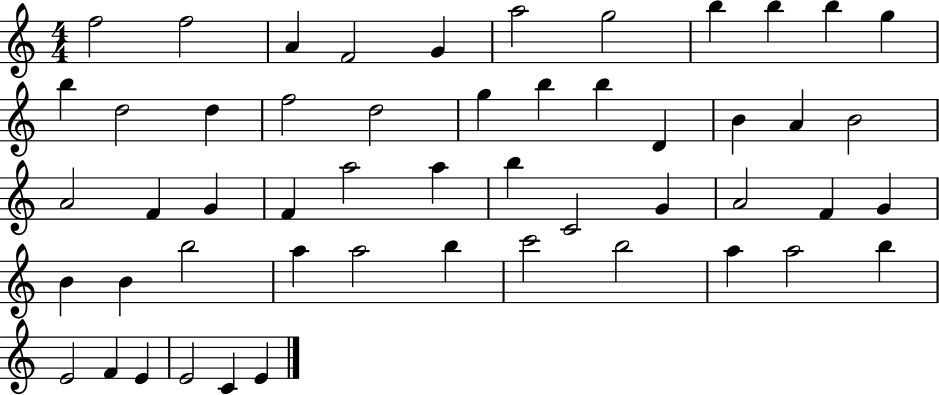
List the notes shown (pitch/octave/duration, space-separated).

F5/h F5/h A4/q F4/h G4/q A5/h G5/h B5/q B5/q B5/q G5/q B5/q D5/h D5/q F5/h D5/h G5/q B5/q B5/q D4/q B4/q A4/q B4/h A4/h F4/q G4/q F4/q A5/h A5/q B5/q C4/h G4/q A4/h F4/q G4/q B4/q B4/q B5/h A5/q A5/h B5/q C6/h B5/h A5/q A5/h B5/q E4/h F4/q E4/q E4/h C4/q E4/q